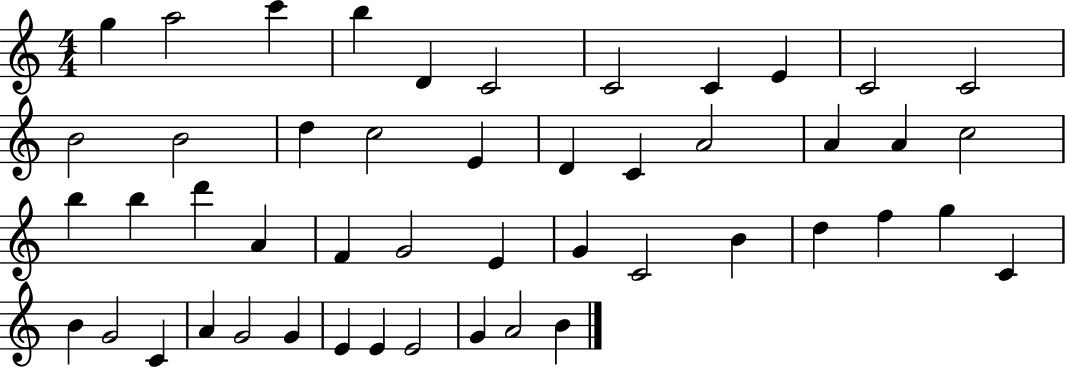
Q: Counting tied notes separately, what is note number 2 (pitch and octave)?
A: A5